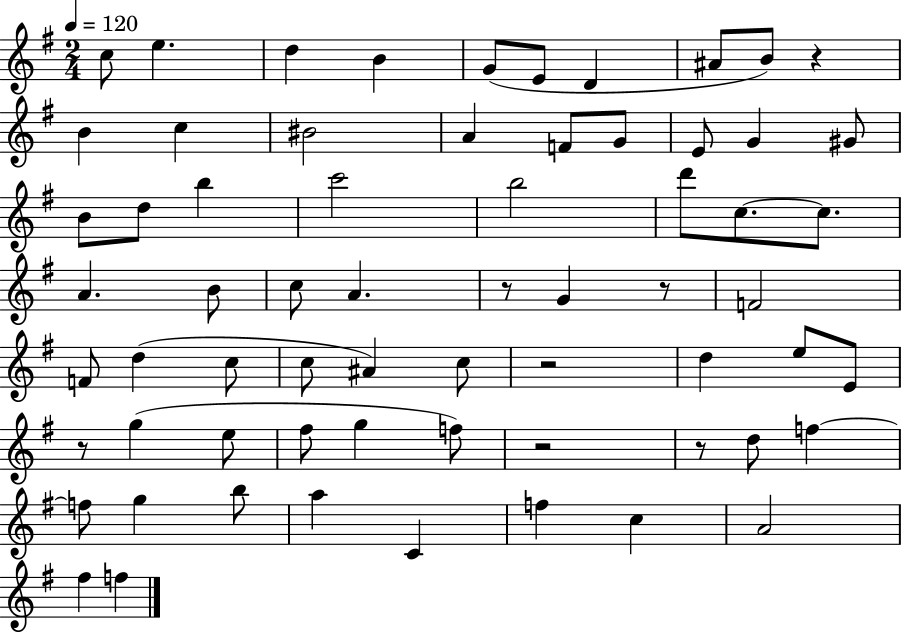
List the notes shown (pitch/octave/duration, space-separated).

C5/e E5/q. D5/q B4/q G4/e E4/e D4/q A#4/e B4/e R/q B4/q C5/q B#4/h A4/q F4/e G4/e E4/e G4/q G#4/e B4/e D5/e B5/q C6/h B5/h D6/e C5/e. C5/e. A4/q. B4/e C5/e A4/q. R/e G4/q R/e F4/h F4/e D5/q C5/e C5/e A#4/q C5/e R/h D5/q E5/e E4/e R/e G5/q E5/e F#5/e G5/q F5/e R/h R/e D5/e F5/q F5/e G5/q B5/e A5/q C4/q F5/q C5/q A4/h F#5/q F5/q